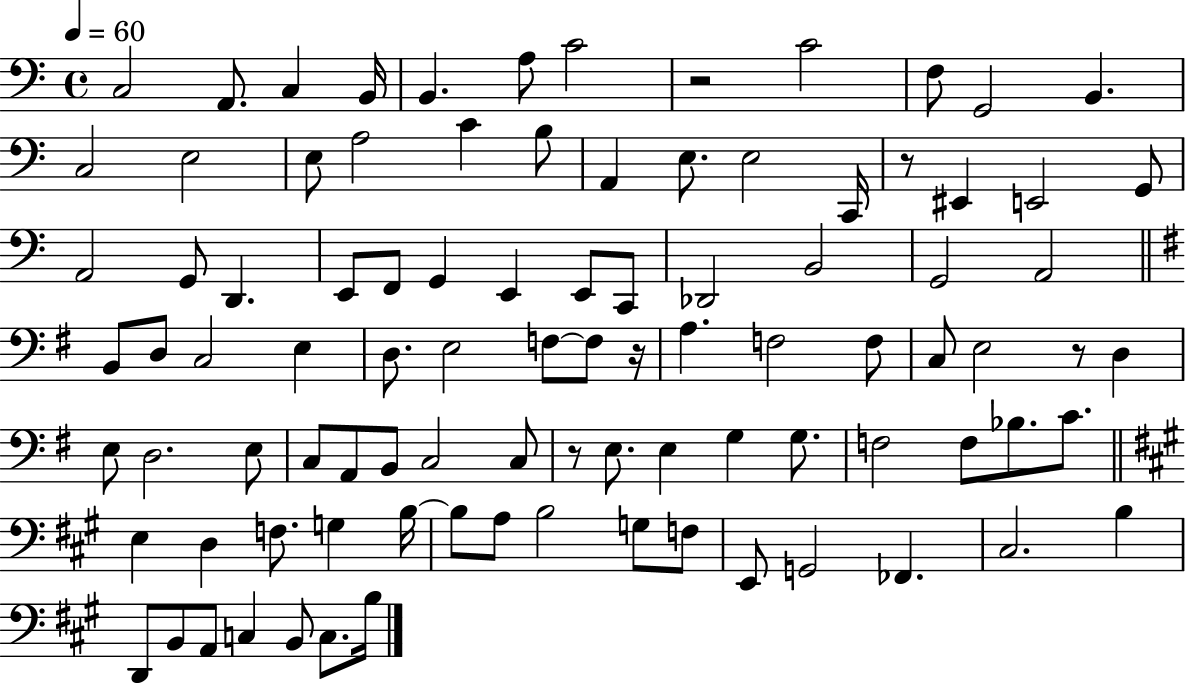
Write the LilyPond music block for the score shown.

{
  \clef bass
  \time 4/4
  \defaultTimeSignature
  \key c \major
  \tempo 4 = 60
  c2 a,8. c4 b,16 | b,4. a8 c'2 | r2 c'2 | f8 g,2 b,4. | \break c2 e2 | e8 a2 c'4 b8 | a,4 e8. e2 c,16 | r8 eis,4 e,2 g,8 | \break a,2 g,8 d,4. | e,8 f,8 g,4 e,4 e,8 c,8 | des,2 b,2 | g,2 a,2 | \break \bar "||" \break \key g \major b,8 d8 c2 e4 | d8. e2 f8~ f8 r16 | a4. f2 f8 | c8 e2 r8 d4 | \break e8 d2. e8 | c8 a,8 b,8 c2 c8 | r8 e8. e4 g4 g8. | f2 f8 bes8. c'8. | \break \bar "||" \break \key a \major e4 d4 f8. g4 b16~ | b8 a8 b2 g8 f8 | e,8 g,2 fes,4. | cis2. b4 | \break d,8 b,8 a,8 c4 b,8 c8. b16 | \bar "|."
}